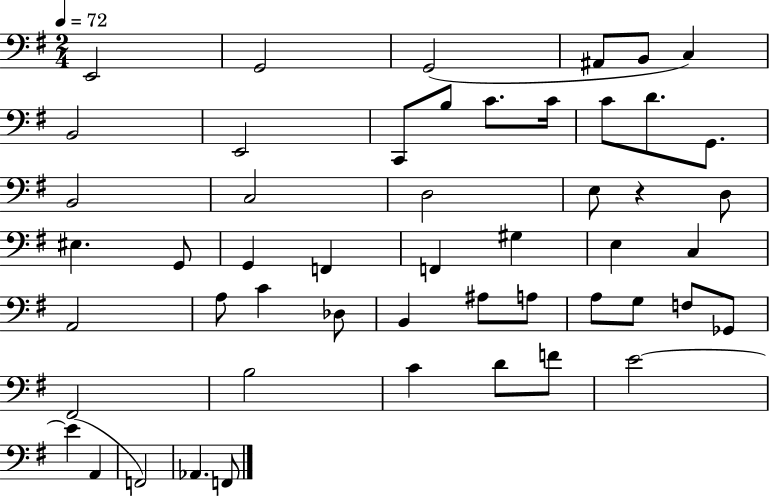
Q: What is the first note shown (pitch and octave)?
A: E2